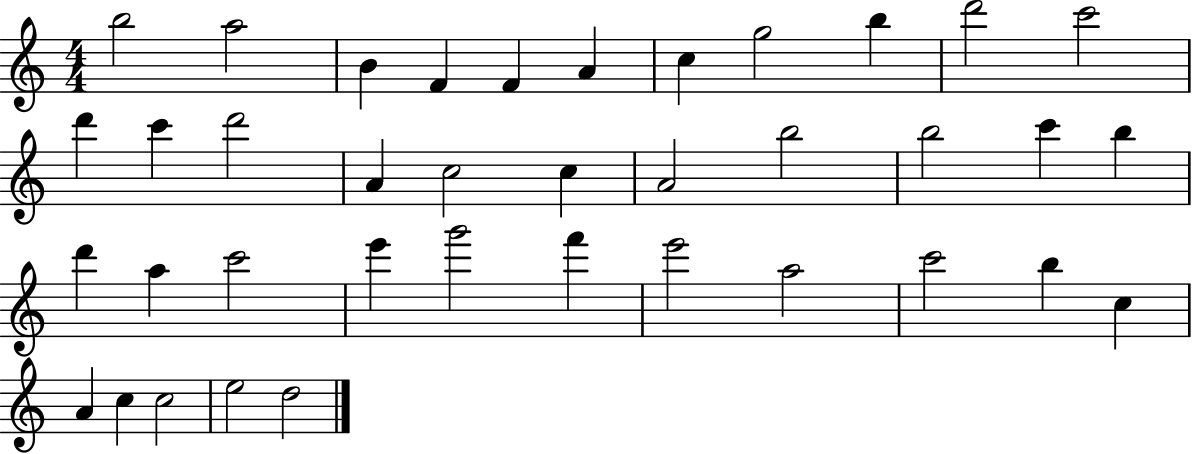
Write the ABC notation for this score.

X:1
T:
M:4/4
L:1/8
K:C
b4 a4 | B2 F2 F2 A2 | c2 g4 b2 | d'4 c'4 |
d'2 c'2 d'4 | A2 c4 c2 | A4 b4 | b4 c'2 b2 |
d'2 a2 c'4 | e'2 g'4 f'2 | e'4 a4 | c'4 b2 c2 |
A2 c2 c4 | e4 d4 |]